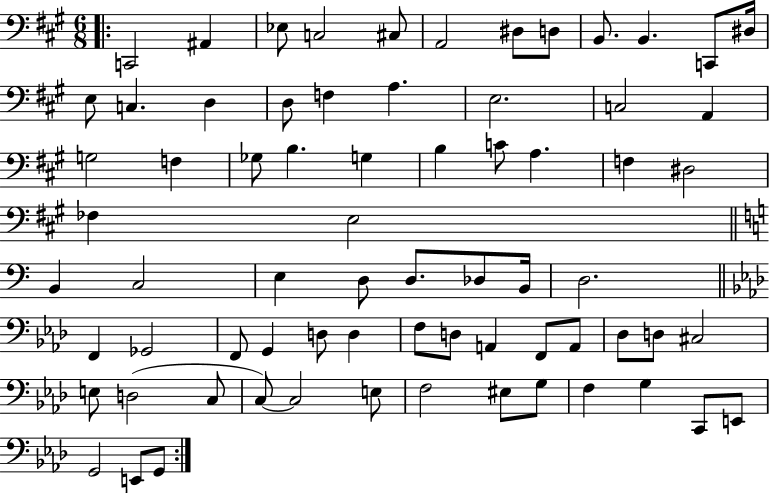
{
  \clef bass
  \numericTimeSignature
  \time 6/8
  \key a \major
  \repeat volta 2 { \bar ".|:" c,2 ais,4 | ees8 c2 cis8 | a,2 dis8 d8 | b,8. b,4. c,8 dis16 | \break e8 c4. d4 | d8 f4 a4. | e2. | c2 a,4 | \break g2 f4 | ges8 b4. g4 | b4 c'8 a4. | f4 dis2 | \break fes4 e2 | \bar "||" \break \key c \major b,4 c2 | e4 d8 d8. des8 b,16 | d2. | \bar "||" \break \key aes \major f,4 ges,2 | f,8 g,4 d8 d4 | f8 d8 a,4 f,8 a,8 | des8 d8 cis2 | \break e8 d2( c8 | c8~) c2 e8 | f2 eis8 g8 | f4 g4 c,8 e,8 | \break g,2 e,8 g,8 | }
}